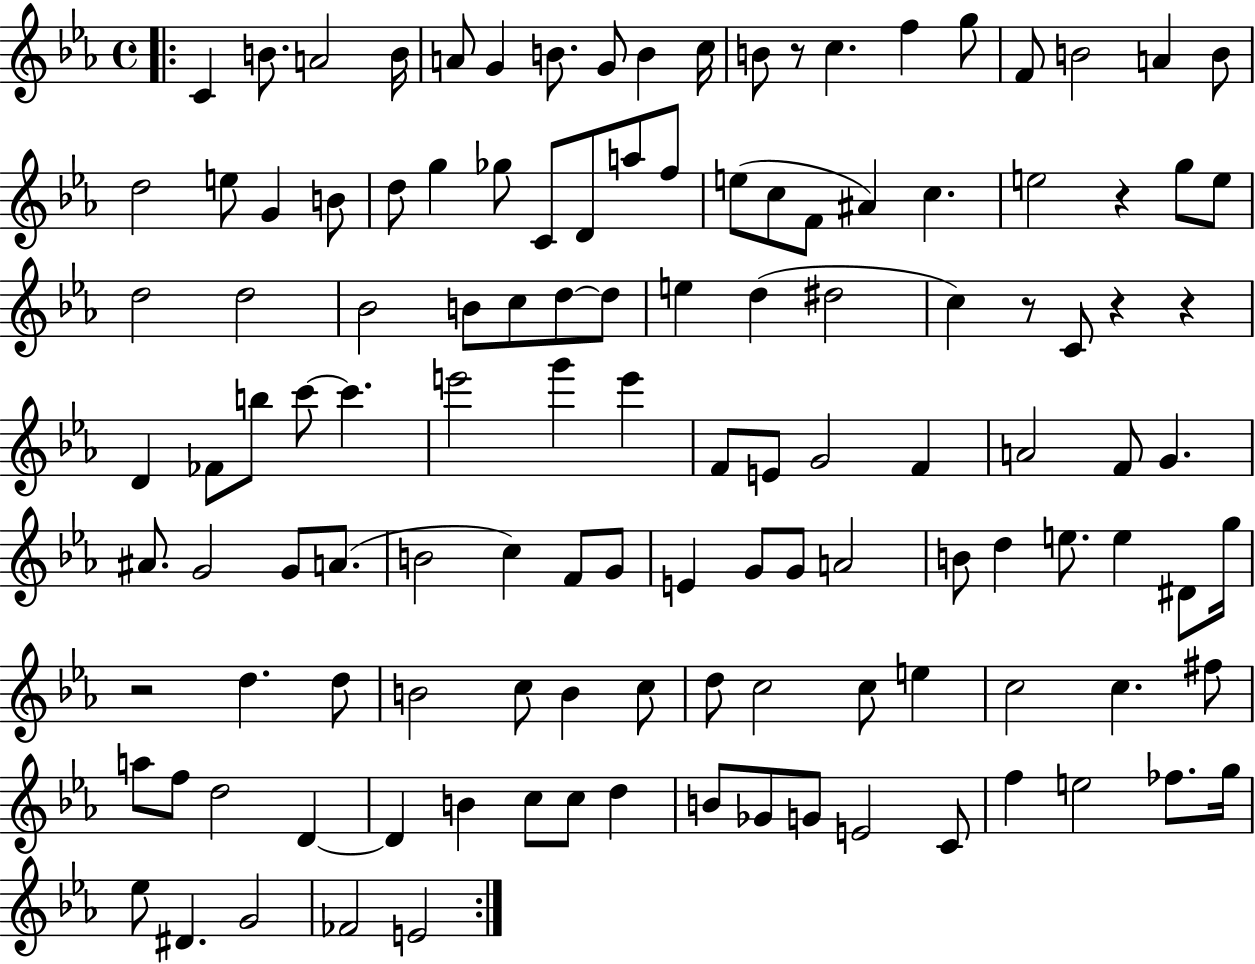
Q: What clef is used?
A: treble